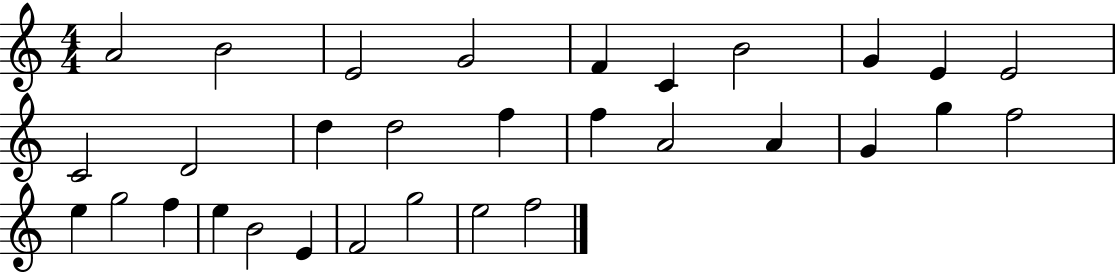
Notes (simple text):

A4/h B4/h E4/h G4/h F4/q C4/q B4/h G4/q E4/q E4/h C4/h D4/h D5/q D5/h F5/q F5/q A4/h A4/q G4/q G5/q F5/h E5/q G5/h F5/q E5/q B4/h E4/q F4/h G5/h E5/h F5/h